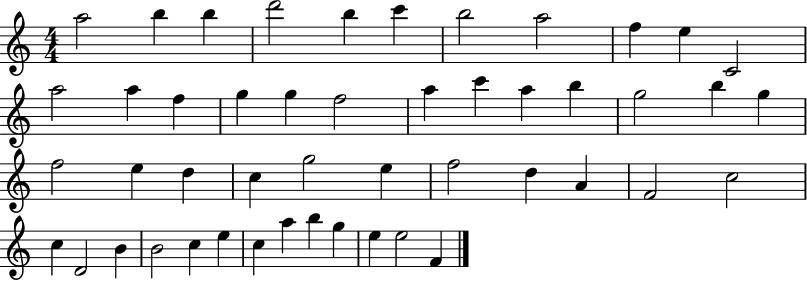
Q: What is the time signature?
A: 4/4